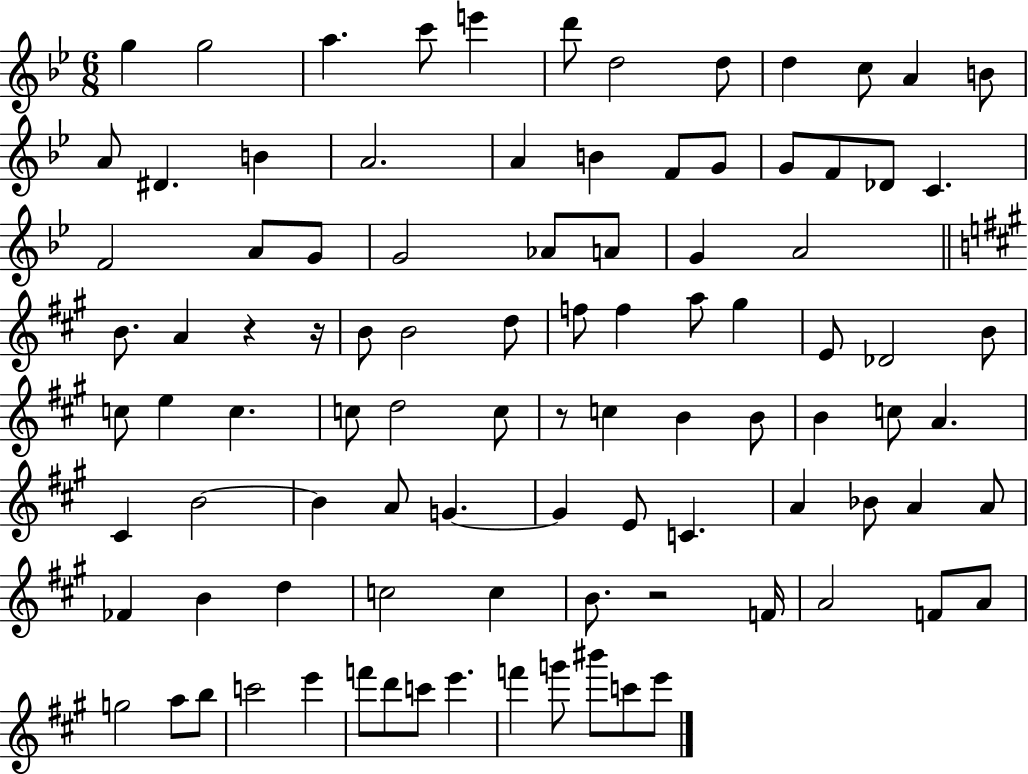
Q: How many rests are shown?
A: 4